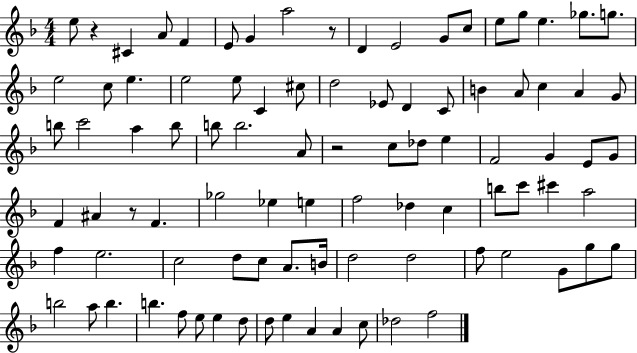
E5/e R/q C#4/q A4/e F4/q E4/e G4/q A5/h R/e D4/q E4/h G4/e C5/e E5/e G5/e E5/q. Gb5/e. G5/e. E5/h C5/e E5/q. E5/h E5/e C4/q C#5/e D5/h Eb4/e D4/q C4/e B4/q A4/e C5/q A4/q G4/e B5/e C6/h A5/q B5/e B5/e B5/h. A4/e R/h C5/e Db5/e E5/q F4/h G4/q E4/e G4/e F4/q A#4/q R/e F4/q. Gb5/h Eb5/q E5/q F5/h Db5/q C5/q B5/e C6/e C#6/q A5/h F5/q E5/h. C5/h D5/e C5/e A4/e. B4/s D5/h D5/h F5/e E5/h G4/e G5/e G5/e B5/h A5/e B5/q. B5/q. F5/e E5/e E5/q D5/e D5/e E5/q A4/q A4/q C5/e Db5/h F5/h